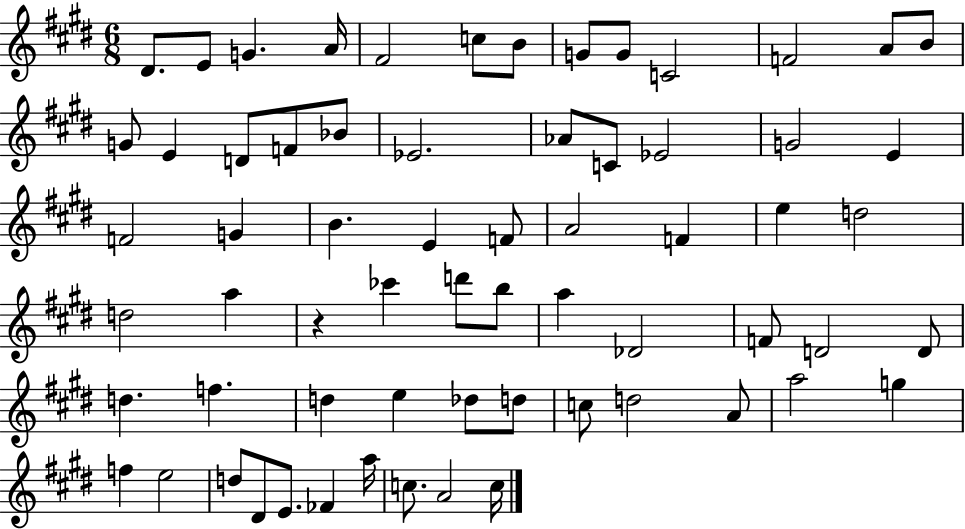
D#4/e. E4/e G4/q. A4/s F#4/h C5/e B4/e G4/e G4/e C4/h F4/h A4/e B4/e G4/e E4/q D4/e F4/e Bb4/e Eb4/h. Ab4/e C4/e Eb4/h G4/h E4/q F4/h G4/q B4/q. E4/q F4/e A4/h F4/q E5/q D5/h D5/h A5/q R/q Cb6/q D6/e B5/e A5/q Db4/h F4/e D4/h D4/e D5/q. F5/q. D5/q E5/q Db5/e D5/e C5/e D5/h A4/e A5/h G5/q F5/q E5/h D5/e D#4/e E4/e. Fb4/q A5/s C5/e. A4/h C5/s